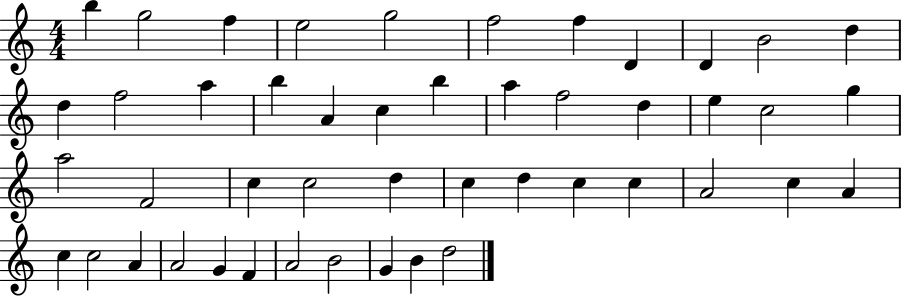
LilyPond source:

{
  \clef treble
  \numericTimeSignature
  \time 4/4
  \key c \major
  b''4 g''2 f''4 | e''2 g''2 | f''2 f''4 d'4 | d'4 b'2 d''4 | \break d''4 f''2 a''4 | b''4 a'4 c''4 b''4 | a''4 f''2 d''4 | e''4 c''2 g''4 | \break a''2 f'2 | c''4 c''2 d''4 | c''4 d''4 c''4 c''4 | a'2 c''4 a'4 | \break c''4 c''2 a'4 | a'2 g'4 f'4 | a'2 b'2 | g'4 b'4 d''2 | \break \bar "|."
}